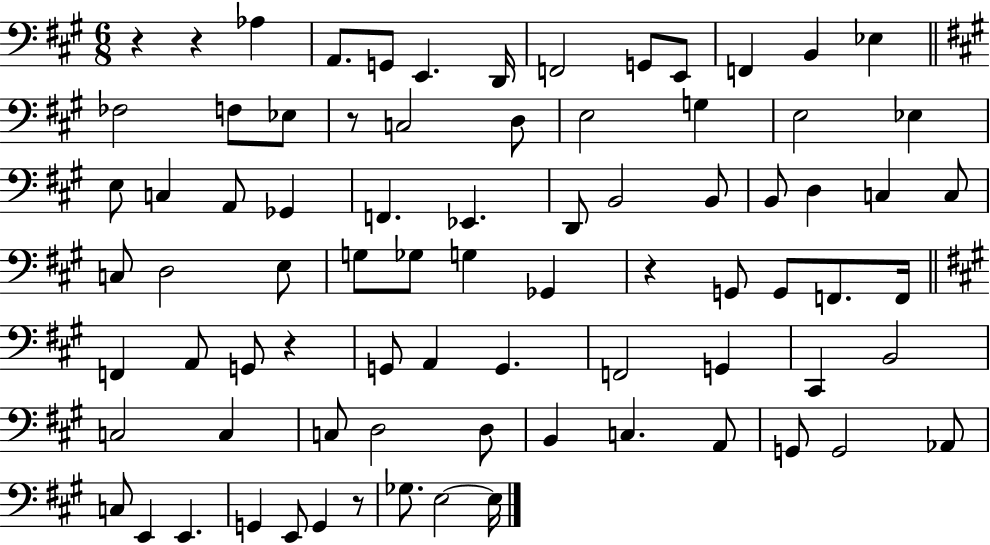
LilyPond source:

{
  \clef bass
  \numericTimeSignature
  \time 6/8
  \key a \major
  r4 r4 aes4 | a,8. g,8 e,4. d,16 | f,2 g,8 e,8 | f,4 b,4 ees4 | \break \bar "||" \break \key a \major fes2 f8 ees8 | r8 c2 d8 | e2 g4 | e2 ees4 | \break e8 c4 a,8 ges,4 | f,4. ees,4. | d,8 b,2 b,8 | b,8 d4 c4 c8 | \break c8 d2 e8 | g8 ges8 g4 ges,4 | r4 g,8 g,8 f,8. f,16 | \bar "||" \break \key a \major f,4 a,8 g,8 r4 | g,8 a,4 g,4. | f,2 g,4 | cis,4 b,2 | \break c2 c4 | c8 d2 d8 | b,4 c4. a,8 | g,8 g,2 aes,8 | \break c8 e,4 e,4. | g,4 e,8 g,4 r8 | ges8. e2~ e16 | \bar "|."
}